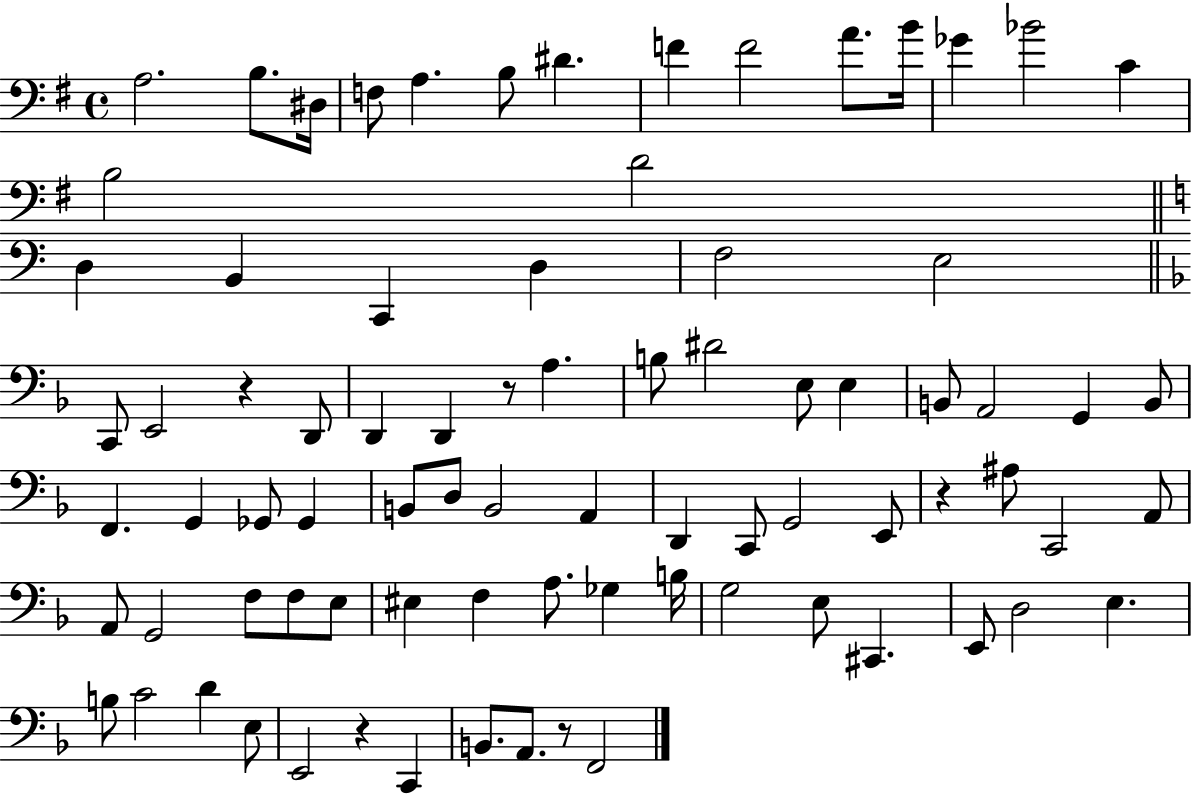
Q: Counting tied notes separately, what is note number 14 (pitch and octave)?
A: C4